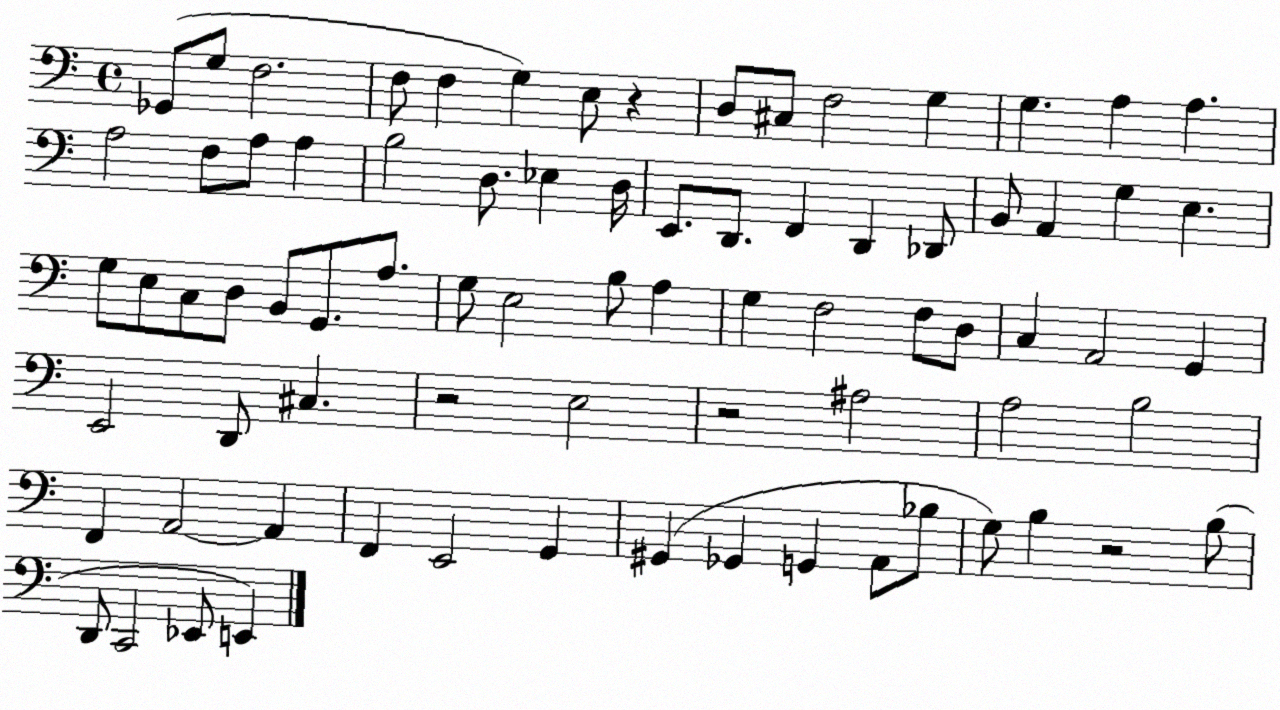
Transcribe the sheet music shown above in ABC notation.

X:1
T:
M:C
L:1/8
K:C clef=bass
(_G,, =G, F,6 | F, F,2 G,2) E, z2 | D, ^C, F,4 G,2 | G,3 A,2 A,3 |
A,4 F, A, A,2 | B,4 D,3/2 _E,2 D,/2 | E,,3/2 D,,3/2 F,,2 D,,2 _D,, | B,, A,,2 G,2 E,3 |
G, E, C, D, B,, G,,3/2 A,3/2 | G, E,4 B, A,2 | G,2 F,4 F, D, | C,2 A,,4 G,,2 |
E,,4 D,, ^C,3 | z4 E,4 | z4 ^A,4 | A,4 B,4 |
F,,2 A,,4- A,,2 | F,,2 E,,4 G,,2 | (^G,,2 _G,,2 =G,,2 A,, _B, | G,) B,2 z4 (B, |
D,, C,,4 _E,, =E,,2) |]